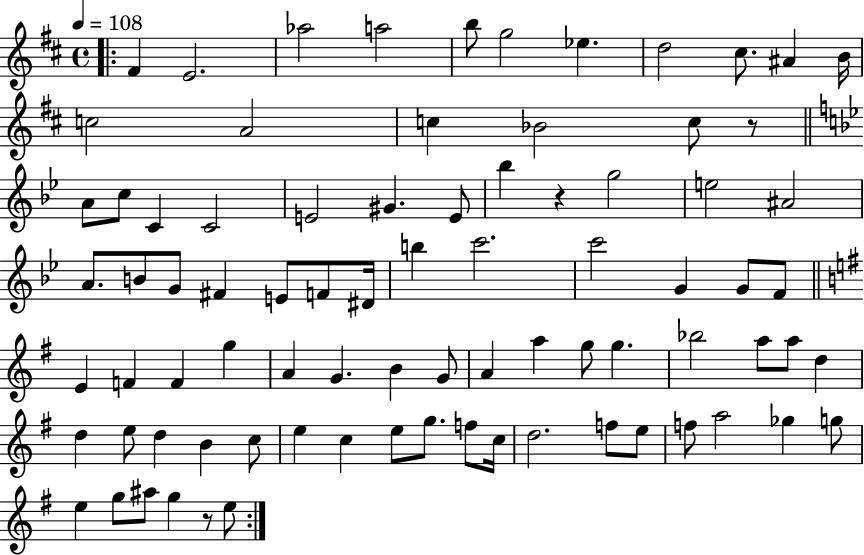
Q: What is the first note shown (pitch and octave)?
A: F#4